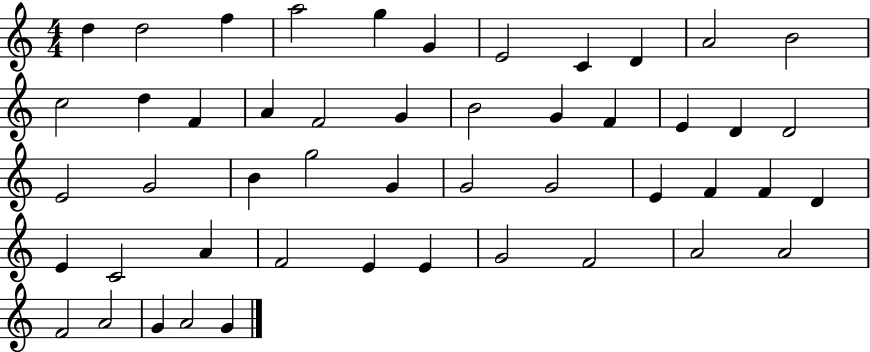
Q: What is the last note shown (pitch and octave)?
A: G4